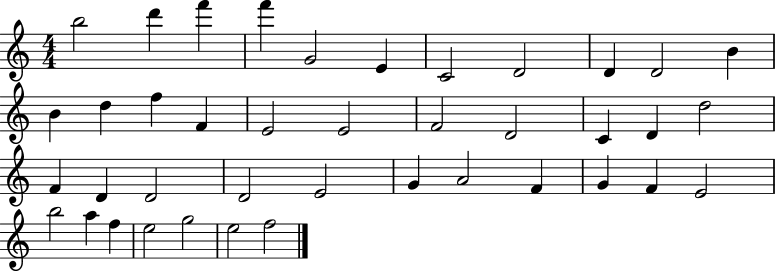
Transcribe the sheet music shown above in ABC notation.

X:1
T:
M:4/4
L:1/8
K:C
b4 d'2 f'2 | f'2 G4 E2 | C4 D4 | D2 D4 B2 |
B2 d2 f2 F2 | E4 E4 | F4 D4 | C2 D2 d4 |
F2 D2 D4 | D4 E4 | G2 A4 F2 | G2 F2 E4 |
b4 a2 f2 | e4 g4 | e4 f4 |]